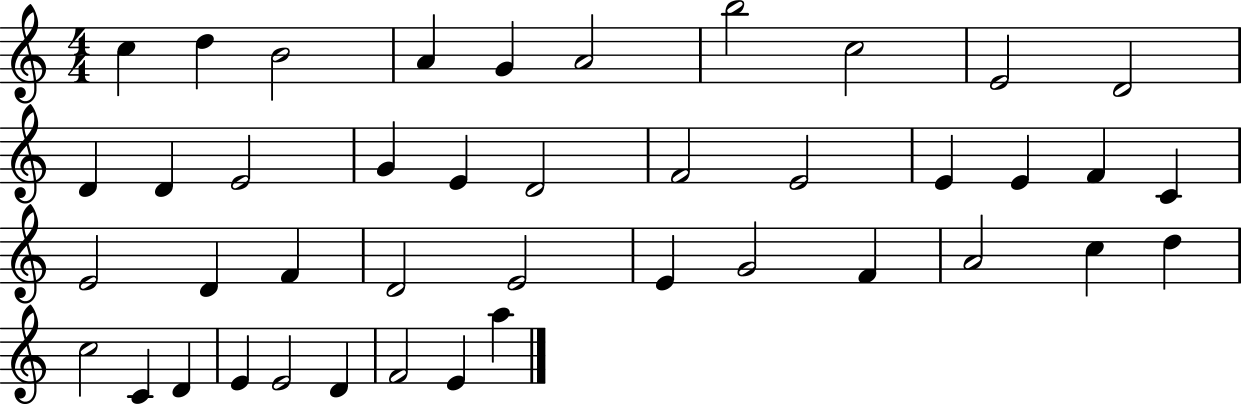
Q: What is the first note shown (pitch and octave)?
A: C5